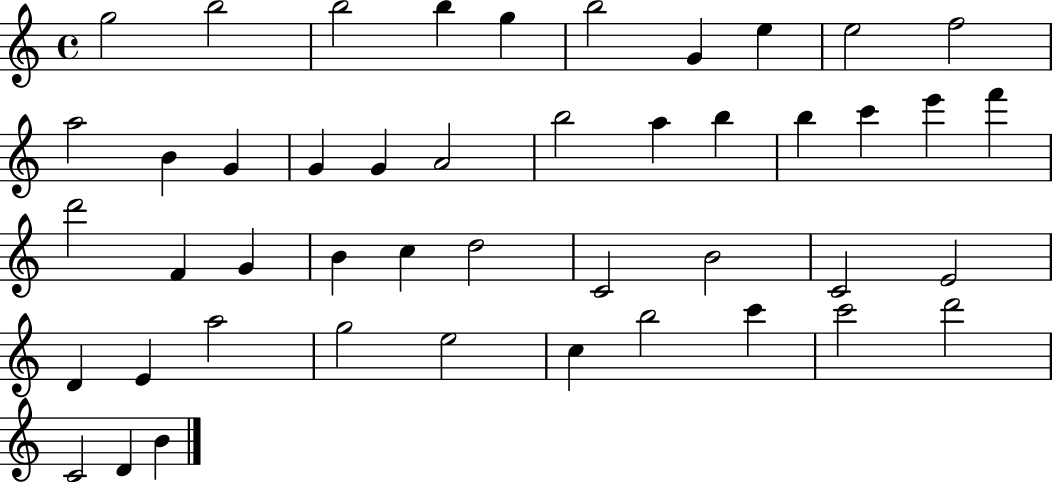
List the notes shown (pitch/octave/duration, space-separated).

G5/h B5/h B5/h B5/q G5/q B5/h G4/q E5/q E5/h F5/h A5/h B4/q G4/q G4/q G4/q A4/h B5/h A5/q B5/q B5/q C6/q E6/q F6/q D6/h F4/q G4/q B4/q C5/q D5/h C4/h B4/h C4/h E4/h D4/q E4/q A5/h G5/h E5/h C5/q B5/h C6/q C6/h D6/h C4/h D4/q B4/q